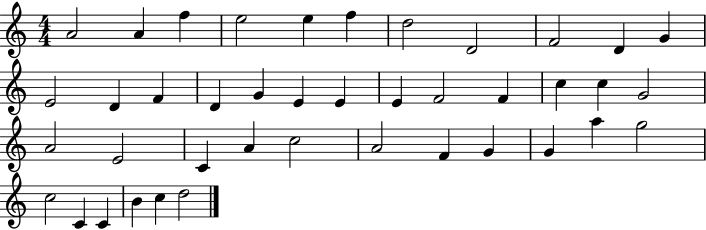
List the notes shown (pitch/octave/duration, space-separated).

A4/h A4/q F5/q E5/h E5/q F5/q D5/h D4/h F4/h D4/q G4/q E4/h D4/q F4/q D4/q G4/q E4/q E4/q E4/q F4/h F4/q C5/q C5/q G4/h A4/h E4/h C4/q A4/q C5/h A4/h F4/q G4/q G4/q A5/q G5/h C5/h C4/q C4/q B4/q C5/q D5/h